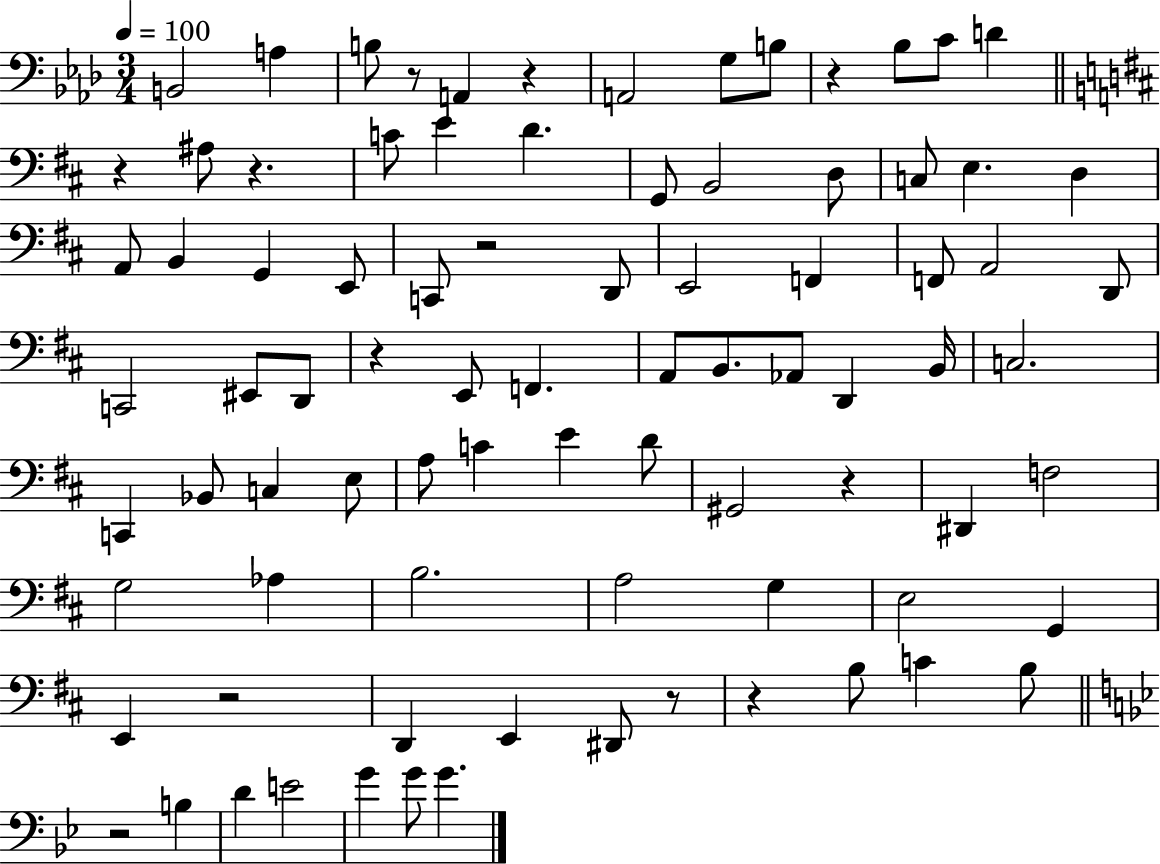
B2/h A3/q B3/e R/e A2/q R/q A2/h G3/e B3/e R/q Bb3/e C4/e D4/q R/q A#3/e R/q. C4/e E4/q D4/q. G2/e B2/h D3/e C3/e E3/q. D3/q A2/e B2/q G2/q E2/e C2/e R/h D2/e E2/h F2/q F2/e A2/h D2/e C2/h E#2/e D2/e R/q E2/e F2/q. A2/e B2/e. Ab2/e D2/q B2/s C3/h. C2/q Bb2/e C3/q E3/e A3/e C4/q E4/q D4/e G#2/h R/q D#2/q F3/h G3/h Ab3/q B3/h. A3/h G3/q E3/h G2/q E2/q R/h D2/q E2/q D#2/e R/e R/q B3/e C4/q B3/e R/h B3/q D4/q E4/h G4/q G4/e G4/q.